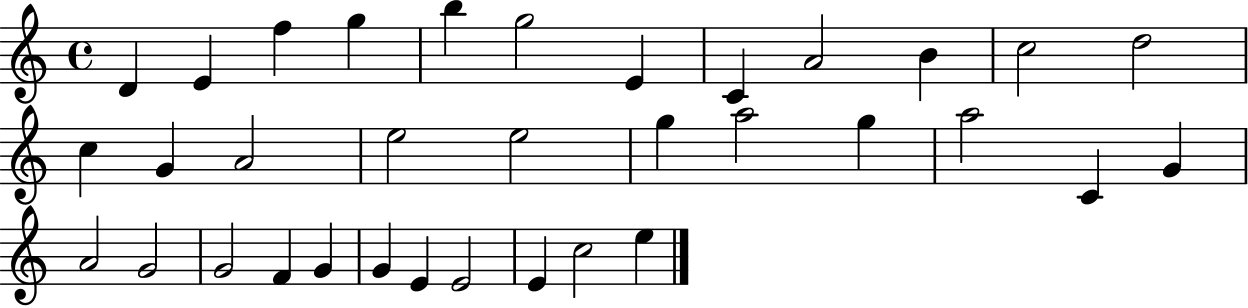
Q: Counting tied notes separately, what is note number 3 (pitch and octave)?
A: F5